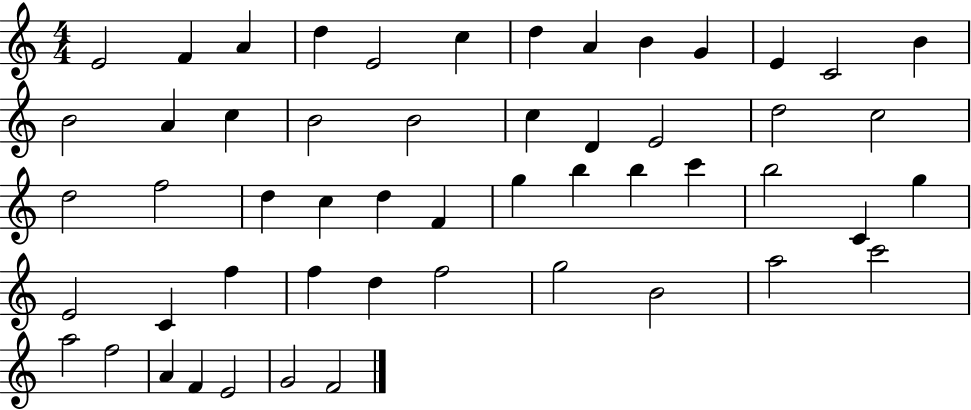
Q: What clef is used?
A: treble